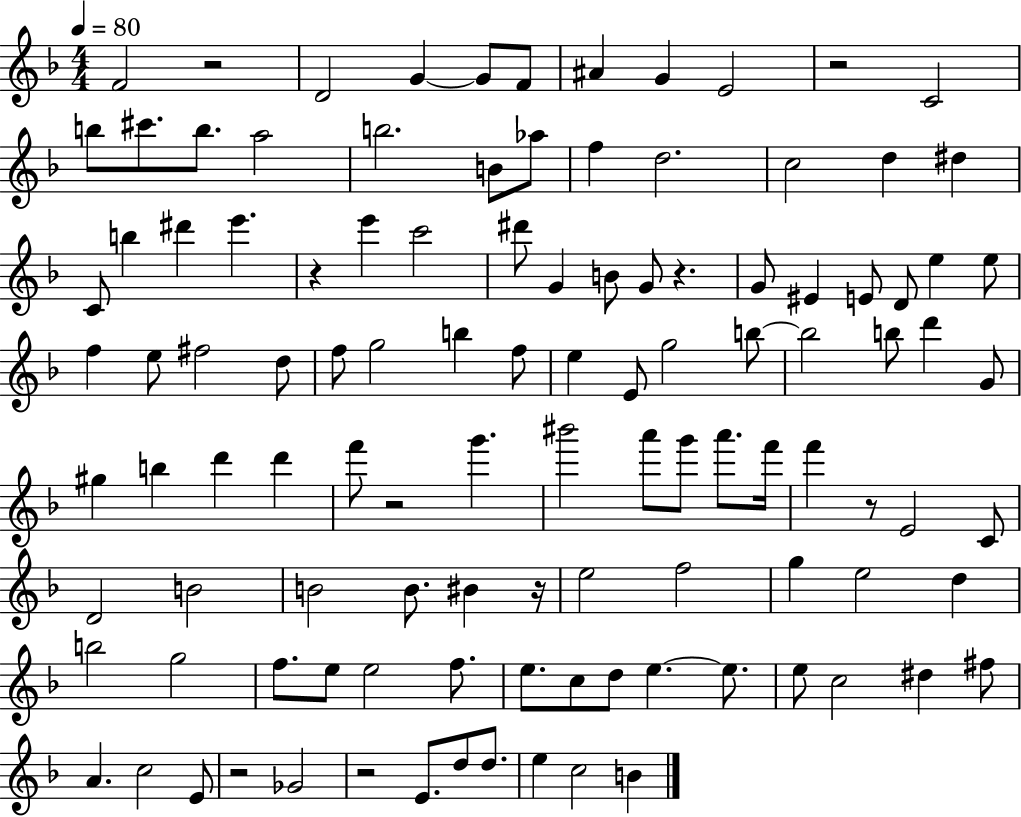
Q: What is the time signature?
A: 4/4